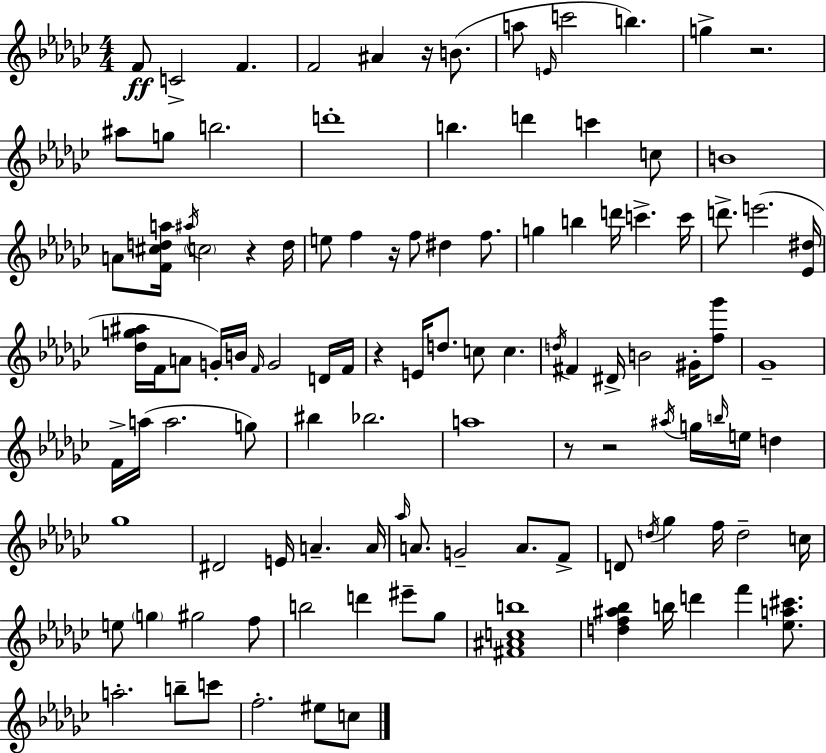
F4/e C4/h F4/q. F4/h A#4/q R/s B4/e. A5/e {E4/s} C6/h B5/q. G5/q R/h. A#5/e G5/e B5/h. D6/w B5/q. D6/q C6/q C5/e B4/w A4/e [F4,C#5,D5,A5]/s {A#5/s} C5/h R/q D5/s E5/e F5/q R/s F5/e D#5/q F5/e. G5/q B5/q D6/s C6/q. C6/s D6/e. E6/h. [Eb4,D#5]/s [Db5,G5,A#5]/s F4/s A4/e G4/s B4/s {F4/s} G4/h D4/s F4/s R/q E4/s D5/e. C5/e C5/q. {D5/s} F#4/q D#4/s B4/h G#4/s [F5,Gb6]/e Gb4/w F4/s A5/s A5/h. G5/e B#5/q Bb5/h. A5/w R/e R/h {A#5/s} G5/s {B5/s} E5/s D5/q Gb5/w D#4/h E4/s A4/q. A4/s {Ab5/s} A4/e. G4/h A4/e. F4/e D4/e {D5/s} Gb5/q F5/s D5/h C5/s E5/e G5/q G#5/h F5/e B5/h D6/q E#6/e Gb5/e [F#4,A#4,C5,B5]/w [D5,F5,A#5,Bb5]/q B5/s D6/q F6/q [Eb5,A5,C#6]/e. A5/h. B5/e C6/e F5/h. E#5/e C5/e